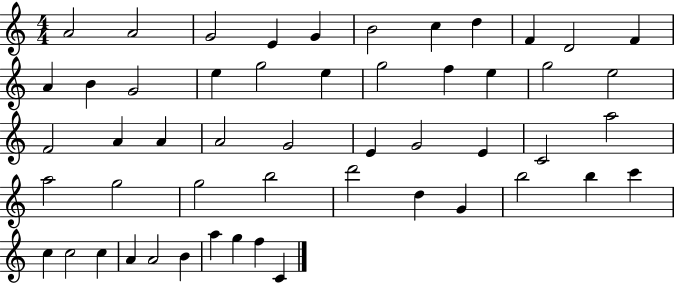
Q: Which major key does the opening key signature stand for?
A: C major